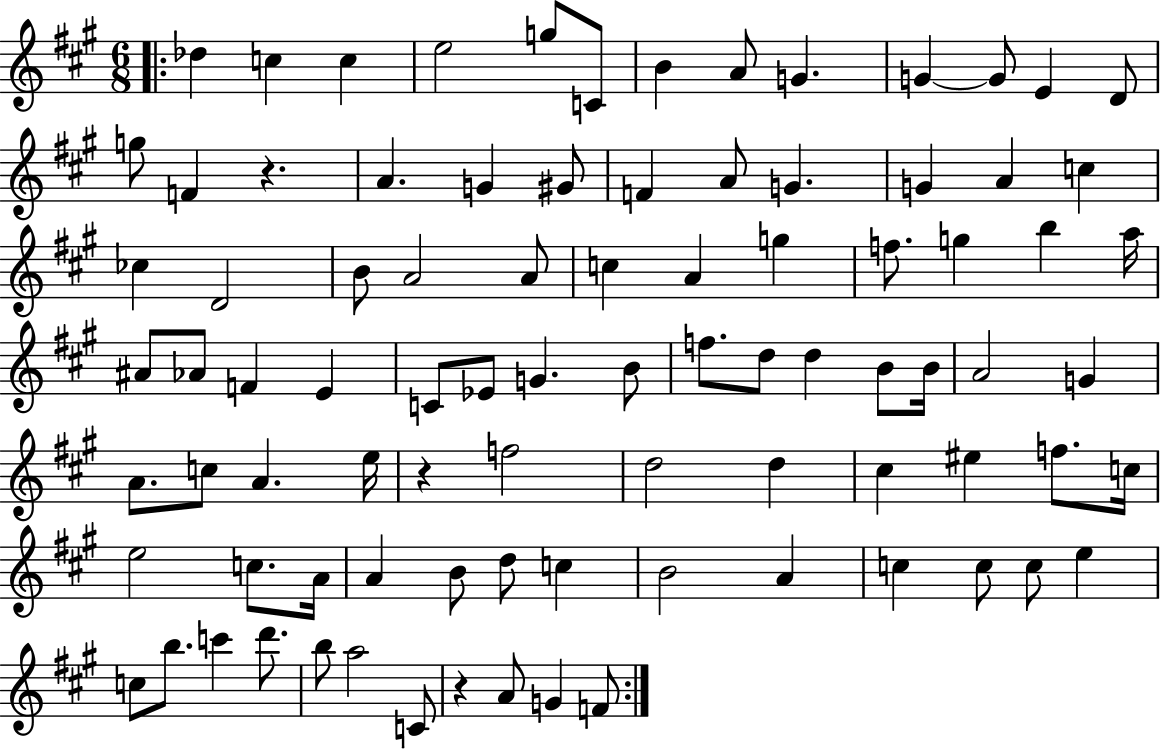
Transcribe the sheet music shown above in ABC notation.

X:1
T:
M:6/8
L:1/8
K:A
|: _d2 =c2 =c2 | e4 =g =C | B2 A =G3 | =G2- =G E2 D |
=g =F2 z3 | A3 =G2 ^G | =F2 A =G3 | =G2 A2 =c2 |
_c2 D4 | B A4 A | =c2 A2 =g2 | =f3/2 =g2 b2 a/2 |
^A _A =F2 E2 | =C _E =G3 B | =f3/2 d d2 B B/2 | A4 =G2 |
A3/2 =c A3 e/2 | z2 =f4 | d4 d2 | c2 ^e2 =f3/2 =c/2 |
e4 =c3/2 A/2 | A2 B d =c2 | B4 A2 | =c2 =c =c e2 |
=c b3/2 =c'2 d'3/2 | b a4 =C | z2 A =G2 =F :|